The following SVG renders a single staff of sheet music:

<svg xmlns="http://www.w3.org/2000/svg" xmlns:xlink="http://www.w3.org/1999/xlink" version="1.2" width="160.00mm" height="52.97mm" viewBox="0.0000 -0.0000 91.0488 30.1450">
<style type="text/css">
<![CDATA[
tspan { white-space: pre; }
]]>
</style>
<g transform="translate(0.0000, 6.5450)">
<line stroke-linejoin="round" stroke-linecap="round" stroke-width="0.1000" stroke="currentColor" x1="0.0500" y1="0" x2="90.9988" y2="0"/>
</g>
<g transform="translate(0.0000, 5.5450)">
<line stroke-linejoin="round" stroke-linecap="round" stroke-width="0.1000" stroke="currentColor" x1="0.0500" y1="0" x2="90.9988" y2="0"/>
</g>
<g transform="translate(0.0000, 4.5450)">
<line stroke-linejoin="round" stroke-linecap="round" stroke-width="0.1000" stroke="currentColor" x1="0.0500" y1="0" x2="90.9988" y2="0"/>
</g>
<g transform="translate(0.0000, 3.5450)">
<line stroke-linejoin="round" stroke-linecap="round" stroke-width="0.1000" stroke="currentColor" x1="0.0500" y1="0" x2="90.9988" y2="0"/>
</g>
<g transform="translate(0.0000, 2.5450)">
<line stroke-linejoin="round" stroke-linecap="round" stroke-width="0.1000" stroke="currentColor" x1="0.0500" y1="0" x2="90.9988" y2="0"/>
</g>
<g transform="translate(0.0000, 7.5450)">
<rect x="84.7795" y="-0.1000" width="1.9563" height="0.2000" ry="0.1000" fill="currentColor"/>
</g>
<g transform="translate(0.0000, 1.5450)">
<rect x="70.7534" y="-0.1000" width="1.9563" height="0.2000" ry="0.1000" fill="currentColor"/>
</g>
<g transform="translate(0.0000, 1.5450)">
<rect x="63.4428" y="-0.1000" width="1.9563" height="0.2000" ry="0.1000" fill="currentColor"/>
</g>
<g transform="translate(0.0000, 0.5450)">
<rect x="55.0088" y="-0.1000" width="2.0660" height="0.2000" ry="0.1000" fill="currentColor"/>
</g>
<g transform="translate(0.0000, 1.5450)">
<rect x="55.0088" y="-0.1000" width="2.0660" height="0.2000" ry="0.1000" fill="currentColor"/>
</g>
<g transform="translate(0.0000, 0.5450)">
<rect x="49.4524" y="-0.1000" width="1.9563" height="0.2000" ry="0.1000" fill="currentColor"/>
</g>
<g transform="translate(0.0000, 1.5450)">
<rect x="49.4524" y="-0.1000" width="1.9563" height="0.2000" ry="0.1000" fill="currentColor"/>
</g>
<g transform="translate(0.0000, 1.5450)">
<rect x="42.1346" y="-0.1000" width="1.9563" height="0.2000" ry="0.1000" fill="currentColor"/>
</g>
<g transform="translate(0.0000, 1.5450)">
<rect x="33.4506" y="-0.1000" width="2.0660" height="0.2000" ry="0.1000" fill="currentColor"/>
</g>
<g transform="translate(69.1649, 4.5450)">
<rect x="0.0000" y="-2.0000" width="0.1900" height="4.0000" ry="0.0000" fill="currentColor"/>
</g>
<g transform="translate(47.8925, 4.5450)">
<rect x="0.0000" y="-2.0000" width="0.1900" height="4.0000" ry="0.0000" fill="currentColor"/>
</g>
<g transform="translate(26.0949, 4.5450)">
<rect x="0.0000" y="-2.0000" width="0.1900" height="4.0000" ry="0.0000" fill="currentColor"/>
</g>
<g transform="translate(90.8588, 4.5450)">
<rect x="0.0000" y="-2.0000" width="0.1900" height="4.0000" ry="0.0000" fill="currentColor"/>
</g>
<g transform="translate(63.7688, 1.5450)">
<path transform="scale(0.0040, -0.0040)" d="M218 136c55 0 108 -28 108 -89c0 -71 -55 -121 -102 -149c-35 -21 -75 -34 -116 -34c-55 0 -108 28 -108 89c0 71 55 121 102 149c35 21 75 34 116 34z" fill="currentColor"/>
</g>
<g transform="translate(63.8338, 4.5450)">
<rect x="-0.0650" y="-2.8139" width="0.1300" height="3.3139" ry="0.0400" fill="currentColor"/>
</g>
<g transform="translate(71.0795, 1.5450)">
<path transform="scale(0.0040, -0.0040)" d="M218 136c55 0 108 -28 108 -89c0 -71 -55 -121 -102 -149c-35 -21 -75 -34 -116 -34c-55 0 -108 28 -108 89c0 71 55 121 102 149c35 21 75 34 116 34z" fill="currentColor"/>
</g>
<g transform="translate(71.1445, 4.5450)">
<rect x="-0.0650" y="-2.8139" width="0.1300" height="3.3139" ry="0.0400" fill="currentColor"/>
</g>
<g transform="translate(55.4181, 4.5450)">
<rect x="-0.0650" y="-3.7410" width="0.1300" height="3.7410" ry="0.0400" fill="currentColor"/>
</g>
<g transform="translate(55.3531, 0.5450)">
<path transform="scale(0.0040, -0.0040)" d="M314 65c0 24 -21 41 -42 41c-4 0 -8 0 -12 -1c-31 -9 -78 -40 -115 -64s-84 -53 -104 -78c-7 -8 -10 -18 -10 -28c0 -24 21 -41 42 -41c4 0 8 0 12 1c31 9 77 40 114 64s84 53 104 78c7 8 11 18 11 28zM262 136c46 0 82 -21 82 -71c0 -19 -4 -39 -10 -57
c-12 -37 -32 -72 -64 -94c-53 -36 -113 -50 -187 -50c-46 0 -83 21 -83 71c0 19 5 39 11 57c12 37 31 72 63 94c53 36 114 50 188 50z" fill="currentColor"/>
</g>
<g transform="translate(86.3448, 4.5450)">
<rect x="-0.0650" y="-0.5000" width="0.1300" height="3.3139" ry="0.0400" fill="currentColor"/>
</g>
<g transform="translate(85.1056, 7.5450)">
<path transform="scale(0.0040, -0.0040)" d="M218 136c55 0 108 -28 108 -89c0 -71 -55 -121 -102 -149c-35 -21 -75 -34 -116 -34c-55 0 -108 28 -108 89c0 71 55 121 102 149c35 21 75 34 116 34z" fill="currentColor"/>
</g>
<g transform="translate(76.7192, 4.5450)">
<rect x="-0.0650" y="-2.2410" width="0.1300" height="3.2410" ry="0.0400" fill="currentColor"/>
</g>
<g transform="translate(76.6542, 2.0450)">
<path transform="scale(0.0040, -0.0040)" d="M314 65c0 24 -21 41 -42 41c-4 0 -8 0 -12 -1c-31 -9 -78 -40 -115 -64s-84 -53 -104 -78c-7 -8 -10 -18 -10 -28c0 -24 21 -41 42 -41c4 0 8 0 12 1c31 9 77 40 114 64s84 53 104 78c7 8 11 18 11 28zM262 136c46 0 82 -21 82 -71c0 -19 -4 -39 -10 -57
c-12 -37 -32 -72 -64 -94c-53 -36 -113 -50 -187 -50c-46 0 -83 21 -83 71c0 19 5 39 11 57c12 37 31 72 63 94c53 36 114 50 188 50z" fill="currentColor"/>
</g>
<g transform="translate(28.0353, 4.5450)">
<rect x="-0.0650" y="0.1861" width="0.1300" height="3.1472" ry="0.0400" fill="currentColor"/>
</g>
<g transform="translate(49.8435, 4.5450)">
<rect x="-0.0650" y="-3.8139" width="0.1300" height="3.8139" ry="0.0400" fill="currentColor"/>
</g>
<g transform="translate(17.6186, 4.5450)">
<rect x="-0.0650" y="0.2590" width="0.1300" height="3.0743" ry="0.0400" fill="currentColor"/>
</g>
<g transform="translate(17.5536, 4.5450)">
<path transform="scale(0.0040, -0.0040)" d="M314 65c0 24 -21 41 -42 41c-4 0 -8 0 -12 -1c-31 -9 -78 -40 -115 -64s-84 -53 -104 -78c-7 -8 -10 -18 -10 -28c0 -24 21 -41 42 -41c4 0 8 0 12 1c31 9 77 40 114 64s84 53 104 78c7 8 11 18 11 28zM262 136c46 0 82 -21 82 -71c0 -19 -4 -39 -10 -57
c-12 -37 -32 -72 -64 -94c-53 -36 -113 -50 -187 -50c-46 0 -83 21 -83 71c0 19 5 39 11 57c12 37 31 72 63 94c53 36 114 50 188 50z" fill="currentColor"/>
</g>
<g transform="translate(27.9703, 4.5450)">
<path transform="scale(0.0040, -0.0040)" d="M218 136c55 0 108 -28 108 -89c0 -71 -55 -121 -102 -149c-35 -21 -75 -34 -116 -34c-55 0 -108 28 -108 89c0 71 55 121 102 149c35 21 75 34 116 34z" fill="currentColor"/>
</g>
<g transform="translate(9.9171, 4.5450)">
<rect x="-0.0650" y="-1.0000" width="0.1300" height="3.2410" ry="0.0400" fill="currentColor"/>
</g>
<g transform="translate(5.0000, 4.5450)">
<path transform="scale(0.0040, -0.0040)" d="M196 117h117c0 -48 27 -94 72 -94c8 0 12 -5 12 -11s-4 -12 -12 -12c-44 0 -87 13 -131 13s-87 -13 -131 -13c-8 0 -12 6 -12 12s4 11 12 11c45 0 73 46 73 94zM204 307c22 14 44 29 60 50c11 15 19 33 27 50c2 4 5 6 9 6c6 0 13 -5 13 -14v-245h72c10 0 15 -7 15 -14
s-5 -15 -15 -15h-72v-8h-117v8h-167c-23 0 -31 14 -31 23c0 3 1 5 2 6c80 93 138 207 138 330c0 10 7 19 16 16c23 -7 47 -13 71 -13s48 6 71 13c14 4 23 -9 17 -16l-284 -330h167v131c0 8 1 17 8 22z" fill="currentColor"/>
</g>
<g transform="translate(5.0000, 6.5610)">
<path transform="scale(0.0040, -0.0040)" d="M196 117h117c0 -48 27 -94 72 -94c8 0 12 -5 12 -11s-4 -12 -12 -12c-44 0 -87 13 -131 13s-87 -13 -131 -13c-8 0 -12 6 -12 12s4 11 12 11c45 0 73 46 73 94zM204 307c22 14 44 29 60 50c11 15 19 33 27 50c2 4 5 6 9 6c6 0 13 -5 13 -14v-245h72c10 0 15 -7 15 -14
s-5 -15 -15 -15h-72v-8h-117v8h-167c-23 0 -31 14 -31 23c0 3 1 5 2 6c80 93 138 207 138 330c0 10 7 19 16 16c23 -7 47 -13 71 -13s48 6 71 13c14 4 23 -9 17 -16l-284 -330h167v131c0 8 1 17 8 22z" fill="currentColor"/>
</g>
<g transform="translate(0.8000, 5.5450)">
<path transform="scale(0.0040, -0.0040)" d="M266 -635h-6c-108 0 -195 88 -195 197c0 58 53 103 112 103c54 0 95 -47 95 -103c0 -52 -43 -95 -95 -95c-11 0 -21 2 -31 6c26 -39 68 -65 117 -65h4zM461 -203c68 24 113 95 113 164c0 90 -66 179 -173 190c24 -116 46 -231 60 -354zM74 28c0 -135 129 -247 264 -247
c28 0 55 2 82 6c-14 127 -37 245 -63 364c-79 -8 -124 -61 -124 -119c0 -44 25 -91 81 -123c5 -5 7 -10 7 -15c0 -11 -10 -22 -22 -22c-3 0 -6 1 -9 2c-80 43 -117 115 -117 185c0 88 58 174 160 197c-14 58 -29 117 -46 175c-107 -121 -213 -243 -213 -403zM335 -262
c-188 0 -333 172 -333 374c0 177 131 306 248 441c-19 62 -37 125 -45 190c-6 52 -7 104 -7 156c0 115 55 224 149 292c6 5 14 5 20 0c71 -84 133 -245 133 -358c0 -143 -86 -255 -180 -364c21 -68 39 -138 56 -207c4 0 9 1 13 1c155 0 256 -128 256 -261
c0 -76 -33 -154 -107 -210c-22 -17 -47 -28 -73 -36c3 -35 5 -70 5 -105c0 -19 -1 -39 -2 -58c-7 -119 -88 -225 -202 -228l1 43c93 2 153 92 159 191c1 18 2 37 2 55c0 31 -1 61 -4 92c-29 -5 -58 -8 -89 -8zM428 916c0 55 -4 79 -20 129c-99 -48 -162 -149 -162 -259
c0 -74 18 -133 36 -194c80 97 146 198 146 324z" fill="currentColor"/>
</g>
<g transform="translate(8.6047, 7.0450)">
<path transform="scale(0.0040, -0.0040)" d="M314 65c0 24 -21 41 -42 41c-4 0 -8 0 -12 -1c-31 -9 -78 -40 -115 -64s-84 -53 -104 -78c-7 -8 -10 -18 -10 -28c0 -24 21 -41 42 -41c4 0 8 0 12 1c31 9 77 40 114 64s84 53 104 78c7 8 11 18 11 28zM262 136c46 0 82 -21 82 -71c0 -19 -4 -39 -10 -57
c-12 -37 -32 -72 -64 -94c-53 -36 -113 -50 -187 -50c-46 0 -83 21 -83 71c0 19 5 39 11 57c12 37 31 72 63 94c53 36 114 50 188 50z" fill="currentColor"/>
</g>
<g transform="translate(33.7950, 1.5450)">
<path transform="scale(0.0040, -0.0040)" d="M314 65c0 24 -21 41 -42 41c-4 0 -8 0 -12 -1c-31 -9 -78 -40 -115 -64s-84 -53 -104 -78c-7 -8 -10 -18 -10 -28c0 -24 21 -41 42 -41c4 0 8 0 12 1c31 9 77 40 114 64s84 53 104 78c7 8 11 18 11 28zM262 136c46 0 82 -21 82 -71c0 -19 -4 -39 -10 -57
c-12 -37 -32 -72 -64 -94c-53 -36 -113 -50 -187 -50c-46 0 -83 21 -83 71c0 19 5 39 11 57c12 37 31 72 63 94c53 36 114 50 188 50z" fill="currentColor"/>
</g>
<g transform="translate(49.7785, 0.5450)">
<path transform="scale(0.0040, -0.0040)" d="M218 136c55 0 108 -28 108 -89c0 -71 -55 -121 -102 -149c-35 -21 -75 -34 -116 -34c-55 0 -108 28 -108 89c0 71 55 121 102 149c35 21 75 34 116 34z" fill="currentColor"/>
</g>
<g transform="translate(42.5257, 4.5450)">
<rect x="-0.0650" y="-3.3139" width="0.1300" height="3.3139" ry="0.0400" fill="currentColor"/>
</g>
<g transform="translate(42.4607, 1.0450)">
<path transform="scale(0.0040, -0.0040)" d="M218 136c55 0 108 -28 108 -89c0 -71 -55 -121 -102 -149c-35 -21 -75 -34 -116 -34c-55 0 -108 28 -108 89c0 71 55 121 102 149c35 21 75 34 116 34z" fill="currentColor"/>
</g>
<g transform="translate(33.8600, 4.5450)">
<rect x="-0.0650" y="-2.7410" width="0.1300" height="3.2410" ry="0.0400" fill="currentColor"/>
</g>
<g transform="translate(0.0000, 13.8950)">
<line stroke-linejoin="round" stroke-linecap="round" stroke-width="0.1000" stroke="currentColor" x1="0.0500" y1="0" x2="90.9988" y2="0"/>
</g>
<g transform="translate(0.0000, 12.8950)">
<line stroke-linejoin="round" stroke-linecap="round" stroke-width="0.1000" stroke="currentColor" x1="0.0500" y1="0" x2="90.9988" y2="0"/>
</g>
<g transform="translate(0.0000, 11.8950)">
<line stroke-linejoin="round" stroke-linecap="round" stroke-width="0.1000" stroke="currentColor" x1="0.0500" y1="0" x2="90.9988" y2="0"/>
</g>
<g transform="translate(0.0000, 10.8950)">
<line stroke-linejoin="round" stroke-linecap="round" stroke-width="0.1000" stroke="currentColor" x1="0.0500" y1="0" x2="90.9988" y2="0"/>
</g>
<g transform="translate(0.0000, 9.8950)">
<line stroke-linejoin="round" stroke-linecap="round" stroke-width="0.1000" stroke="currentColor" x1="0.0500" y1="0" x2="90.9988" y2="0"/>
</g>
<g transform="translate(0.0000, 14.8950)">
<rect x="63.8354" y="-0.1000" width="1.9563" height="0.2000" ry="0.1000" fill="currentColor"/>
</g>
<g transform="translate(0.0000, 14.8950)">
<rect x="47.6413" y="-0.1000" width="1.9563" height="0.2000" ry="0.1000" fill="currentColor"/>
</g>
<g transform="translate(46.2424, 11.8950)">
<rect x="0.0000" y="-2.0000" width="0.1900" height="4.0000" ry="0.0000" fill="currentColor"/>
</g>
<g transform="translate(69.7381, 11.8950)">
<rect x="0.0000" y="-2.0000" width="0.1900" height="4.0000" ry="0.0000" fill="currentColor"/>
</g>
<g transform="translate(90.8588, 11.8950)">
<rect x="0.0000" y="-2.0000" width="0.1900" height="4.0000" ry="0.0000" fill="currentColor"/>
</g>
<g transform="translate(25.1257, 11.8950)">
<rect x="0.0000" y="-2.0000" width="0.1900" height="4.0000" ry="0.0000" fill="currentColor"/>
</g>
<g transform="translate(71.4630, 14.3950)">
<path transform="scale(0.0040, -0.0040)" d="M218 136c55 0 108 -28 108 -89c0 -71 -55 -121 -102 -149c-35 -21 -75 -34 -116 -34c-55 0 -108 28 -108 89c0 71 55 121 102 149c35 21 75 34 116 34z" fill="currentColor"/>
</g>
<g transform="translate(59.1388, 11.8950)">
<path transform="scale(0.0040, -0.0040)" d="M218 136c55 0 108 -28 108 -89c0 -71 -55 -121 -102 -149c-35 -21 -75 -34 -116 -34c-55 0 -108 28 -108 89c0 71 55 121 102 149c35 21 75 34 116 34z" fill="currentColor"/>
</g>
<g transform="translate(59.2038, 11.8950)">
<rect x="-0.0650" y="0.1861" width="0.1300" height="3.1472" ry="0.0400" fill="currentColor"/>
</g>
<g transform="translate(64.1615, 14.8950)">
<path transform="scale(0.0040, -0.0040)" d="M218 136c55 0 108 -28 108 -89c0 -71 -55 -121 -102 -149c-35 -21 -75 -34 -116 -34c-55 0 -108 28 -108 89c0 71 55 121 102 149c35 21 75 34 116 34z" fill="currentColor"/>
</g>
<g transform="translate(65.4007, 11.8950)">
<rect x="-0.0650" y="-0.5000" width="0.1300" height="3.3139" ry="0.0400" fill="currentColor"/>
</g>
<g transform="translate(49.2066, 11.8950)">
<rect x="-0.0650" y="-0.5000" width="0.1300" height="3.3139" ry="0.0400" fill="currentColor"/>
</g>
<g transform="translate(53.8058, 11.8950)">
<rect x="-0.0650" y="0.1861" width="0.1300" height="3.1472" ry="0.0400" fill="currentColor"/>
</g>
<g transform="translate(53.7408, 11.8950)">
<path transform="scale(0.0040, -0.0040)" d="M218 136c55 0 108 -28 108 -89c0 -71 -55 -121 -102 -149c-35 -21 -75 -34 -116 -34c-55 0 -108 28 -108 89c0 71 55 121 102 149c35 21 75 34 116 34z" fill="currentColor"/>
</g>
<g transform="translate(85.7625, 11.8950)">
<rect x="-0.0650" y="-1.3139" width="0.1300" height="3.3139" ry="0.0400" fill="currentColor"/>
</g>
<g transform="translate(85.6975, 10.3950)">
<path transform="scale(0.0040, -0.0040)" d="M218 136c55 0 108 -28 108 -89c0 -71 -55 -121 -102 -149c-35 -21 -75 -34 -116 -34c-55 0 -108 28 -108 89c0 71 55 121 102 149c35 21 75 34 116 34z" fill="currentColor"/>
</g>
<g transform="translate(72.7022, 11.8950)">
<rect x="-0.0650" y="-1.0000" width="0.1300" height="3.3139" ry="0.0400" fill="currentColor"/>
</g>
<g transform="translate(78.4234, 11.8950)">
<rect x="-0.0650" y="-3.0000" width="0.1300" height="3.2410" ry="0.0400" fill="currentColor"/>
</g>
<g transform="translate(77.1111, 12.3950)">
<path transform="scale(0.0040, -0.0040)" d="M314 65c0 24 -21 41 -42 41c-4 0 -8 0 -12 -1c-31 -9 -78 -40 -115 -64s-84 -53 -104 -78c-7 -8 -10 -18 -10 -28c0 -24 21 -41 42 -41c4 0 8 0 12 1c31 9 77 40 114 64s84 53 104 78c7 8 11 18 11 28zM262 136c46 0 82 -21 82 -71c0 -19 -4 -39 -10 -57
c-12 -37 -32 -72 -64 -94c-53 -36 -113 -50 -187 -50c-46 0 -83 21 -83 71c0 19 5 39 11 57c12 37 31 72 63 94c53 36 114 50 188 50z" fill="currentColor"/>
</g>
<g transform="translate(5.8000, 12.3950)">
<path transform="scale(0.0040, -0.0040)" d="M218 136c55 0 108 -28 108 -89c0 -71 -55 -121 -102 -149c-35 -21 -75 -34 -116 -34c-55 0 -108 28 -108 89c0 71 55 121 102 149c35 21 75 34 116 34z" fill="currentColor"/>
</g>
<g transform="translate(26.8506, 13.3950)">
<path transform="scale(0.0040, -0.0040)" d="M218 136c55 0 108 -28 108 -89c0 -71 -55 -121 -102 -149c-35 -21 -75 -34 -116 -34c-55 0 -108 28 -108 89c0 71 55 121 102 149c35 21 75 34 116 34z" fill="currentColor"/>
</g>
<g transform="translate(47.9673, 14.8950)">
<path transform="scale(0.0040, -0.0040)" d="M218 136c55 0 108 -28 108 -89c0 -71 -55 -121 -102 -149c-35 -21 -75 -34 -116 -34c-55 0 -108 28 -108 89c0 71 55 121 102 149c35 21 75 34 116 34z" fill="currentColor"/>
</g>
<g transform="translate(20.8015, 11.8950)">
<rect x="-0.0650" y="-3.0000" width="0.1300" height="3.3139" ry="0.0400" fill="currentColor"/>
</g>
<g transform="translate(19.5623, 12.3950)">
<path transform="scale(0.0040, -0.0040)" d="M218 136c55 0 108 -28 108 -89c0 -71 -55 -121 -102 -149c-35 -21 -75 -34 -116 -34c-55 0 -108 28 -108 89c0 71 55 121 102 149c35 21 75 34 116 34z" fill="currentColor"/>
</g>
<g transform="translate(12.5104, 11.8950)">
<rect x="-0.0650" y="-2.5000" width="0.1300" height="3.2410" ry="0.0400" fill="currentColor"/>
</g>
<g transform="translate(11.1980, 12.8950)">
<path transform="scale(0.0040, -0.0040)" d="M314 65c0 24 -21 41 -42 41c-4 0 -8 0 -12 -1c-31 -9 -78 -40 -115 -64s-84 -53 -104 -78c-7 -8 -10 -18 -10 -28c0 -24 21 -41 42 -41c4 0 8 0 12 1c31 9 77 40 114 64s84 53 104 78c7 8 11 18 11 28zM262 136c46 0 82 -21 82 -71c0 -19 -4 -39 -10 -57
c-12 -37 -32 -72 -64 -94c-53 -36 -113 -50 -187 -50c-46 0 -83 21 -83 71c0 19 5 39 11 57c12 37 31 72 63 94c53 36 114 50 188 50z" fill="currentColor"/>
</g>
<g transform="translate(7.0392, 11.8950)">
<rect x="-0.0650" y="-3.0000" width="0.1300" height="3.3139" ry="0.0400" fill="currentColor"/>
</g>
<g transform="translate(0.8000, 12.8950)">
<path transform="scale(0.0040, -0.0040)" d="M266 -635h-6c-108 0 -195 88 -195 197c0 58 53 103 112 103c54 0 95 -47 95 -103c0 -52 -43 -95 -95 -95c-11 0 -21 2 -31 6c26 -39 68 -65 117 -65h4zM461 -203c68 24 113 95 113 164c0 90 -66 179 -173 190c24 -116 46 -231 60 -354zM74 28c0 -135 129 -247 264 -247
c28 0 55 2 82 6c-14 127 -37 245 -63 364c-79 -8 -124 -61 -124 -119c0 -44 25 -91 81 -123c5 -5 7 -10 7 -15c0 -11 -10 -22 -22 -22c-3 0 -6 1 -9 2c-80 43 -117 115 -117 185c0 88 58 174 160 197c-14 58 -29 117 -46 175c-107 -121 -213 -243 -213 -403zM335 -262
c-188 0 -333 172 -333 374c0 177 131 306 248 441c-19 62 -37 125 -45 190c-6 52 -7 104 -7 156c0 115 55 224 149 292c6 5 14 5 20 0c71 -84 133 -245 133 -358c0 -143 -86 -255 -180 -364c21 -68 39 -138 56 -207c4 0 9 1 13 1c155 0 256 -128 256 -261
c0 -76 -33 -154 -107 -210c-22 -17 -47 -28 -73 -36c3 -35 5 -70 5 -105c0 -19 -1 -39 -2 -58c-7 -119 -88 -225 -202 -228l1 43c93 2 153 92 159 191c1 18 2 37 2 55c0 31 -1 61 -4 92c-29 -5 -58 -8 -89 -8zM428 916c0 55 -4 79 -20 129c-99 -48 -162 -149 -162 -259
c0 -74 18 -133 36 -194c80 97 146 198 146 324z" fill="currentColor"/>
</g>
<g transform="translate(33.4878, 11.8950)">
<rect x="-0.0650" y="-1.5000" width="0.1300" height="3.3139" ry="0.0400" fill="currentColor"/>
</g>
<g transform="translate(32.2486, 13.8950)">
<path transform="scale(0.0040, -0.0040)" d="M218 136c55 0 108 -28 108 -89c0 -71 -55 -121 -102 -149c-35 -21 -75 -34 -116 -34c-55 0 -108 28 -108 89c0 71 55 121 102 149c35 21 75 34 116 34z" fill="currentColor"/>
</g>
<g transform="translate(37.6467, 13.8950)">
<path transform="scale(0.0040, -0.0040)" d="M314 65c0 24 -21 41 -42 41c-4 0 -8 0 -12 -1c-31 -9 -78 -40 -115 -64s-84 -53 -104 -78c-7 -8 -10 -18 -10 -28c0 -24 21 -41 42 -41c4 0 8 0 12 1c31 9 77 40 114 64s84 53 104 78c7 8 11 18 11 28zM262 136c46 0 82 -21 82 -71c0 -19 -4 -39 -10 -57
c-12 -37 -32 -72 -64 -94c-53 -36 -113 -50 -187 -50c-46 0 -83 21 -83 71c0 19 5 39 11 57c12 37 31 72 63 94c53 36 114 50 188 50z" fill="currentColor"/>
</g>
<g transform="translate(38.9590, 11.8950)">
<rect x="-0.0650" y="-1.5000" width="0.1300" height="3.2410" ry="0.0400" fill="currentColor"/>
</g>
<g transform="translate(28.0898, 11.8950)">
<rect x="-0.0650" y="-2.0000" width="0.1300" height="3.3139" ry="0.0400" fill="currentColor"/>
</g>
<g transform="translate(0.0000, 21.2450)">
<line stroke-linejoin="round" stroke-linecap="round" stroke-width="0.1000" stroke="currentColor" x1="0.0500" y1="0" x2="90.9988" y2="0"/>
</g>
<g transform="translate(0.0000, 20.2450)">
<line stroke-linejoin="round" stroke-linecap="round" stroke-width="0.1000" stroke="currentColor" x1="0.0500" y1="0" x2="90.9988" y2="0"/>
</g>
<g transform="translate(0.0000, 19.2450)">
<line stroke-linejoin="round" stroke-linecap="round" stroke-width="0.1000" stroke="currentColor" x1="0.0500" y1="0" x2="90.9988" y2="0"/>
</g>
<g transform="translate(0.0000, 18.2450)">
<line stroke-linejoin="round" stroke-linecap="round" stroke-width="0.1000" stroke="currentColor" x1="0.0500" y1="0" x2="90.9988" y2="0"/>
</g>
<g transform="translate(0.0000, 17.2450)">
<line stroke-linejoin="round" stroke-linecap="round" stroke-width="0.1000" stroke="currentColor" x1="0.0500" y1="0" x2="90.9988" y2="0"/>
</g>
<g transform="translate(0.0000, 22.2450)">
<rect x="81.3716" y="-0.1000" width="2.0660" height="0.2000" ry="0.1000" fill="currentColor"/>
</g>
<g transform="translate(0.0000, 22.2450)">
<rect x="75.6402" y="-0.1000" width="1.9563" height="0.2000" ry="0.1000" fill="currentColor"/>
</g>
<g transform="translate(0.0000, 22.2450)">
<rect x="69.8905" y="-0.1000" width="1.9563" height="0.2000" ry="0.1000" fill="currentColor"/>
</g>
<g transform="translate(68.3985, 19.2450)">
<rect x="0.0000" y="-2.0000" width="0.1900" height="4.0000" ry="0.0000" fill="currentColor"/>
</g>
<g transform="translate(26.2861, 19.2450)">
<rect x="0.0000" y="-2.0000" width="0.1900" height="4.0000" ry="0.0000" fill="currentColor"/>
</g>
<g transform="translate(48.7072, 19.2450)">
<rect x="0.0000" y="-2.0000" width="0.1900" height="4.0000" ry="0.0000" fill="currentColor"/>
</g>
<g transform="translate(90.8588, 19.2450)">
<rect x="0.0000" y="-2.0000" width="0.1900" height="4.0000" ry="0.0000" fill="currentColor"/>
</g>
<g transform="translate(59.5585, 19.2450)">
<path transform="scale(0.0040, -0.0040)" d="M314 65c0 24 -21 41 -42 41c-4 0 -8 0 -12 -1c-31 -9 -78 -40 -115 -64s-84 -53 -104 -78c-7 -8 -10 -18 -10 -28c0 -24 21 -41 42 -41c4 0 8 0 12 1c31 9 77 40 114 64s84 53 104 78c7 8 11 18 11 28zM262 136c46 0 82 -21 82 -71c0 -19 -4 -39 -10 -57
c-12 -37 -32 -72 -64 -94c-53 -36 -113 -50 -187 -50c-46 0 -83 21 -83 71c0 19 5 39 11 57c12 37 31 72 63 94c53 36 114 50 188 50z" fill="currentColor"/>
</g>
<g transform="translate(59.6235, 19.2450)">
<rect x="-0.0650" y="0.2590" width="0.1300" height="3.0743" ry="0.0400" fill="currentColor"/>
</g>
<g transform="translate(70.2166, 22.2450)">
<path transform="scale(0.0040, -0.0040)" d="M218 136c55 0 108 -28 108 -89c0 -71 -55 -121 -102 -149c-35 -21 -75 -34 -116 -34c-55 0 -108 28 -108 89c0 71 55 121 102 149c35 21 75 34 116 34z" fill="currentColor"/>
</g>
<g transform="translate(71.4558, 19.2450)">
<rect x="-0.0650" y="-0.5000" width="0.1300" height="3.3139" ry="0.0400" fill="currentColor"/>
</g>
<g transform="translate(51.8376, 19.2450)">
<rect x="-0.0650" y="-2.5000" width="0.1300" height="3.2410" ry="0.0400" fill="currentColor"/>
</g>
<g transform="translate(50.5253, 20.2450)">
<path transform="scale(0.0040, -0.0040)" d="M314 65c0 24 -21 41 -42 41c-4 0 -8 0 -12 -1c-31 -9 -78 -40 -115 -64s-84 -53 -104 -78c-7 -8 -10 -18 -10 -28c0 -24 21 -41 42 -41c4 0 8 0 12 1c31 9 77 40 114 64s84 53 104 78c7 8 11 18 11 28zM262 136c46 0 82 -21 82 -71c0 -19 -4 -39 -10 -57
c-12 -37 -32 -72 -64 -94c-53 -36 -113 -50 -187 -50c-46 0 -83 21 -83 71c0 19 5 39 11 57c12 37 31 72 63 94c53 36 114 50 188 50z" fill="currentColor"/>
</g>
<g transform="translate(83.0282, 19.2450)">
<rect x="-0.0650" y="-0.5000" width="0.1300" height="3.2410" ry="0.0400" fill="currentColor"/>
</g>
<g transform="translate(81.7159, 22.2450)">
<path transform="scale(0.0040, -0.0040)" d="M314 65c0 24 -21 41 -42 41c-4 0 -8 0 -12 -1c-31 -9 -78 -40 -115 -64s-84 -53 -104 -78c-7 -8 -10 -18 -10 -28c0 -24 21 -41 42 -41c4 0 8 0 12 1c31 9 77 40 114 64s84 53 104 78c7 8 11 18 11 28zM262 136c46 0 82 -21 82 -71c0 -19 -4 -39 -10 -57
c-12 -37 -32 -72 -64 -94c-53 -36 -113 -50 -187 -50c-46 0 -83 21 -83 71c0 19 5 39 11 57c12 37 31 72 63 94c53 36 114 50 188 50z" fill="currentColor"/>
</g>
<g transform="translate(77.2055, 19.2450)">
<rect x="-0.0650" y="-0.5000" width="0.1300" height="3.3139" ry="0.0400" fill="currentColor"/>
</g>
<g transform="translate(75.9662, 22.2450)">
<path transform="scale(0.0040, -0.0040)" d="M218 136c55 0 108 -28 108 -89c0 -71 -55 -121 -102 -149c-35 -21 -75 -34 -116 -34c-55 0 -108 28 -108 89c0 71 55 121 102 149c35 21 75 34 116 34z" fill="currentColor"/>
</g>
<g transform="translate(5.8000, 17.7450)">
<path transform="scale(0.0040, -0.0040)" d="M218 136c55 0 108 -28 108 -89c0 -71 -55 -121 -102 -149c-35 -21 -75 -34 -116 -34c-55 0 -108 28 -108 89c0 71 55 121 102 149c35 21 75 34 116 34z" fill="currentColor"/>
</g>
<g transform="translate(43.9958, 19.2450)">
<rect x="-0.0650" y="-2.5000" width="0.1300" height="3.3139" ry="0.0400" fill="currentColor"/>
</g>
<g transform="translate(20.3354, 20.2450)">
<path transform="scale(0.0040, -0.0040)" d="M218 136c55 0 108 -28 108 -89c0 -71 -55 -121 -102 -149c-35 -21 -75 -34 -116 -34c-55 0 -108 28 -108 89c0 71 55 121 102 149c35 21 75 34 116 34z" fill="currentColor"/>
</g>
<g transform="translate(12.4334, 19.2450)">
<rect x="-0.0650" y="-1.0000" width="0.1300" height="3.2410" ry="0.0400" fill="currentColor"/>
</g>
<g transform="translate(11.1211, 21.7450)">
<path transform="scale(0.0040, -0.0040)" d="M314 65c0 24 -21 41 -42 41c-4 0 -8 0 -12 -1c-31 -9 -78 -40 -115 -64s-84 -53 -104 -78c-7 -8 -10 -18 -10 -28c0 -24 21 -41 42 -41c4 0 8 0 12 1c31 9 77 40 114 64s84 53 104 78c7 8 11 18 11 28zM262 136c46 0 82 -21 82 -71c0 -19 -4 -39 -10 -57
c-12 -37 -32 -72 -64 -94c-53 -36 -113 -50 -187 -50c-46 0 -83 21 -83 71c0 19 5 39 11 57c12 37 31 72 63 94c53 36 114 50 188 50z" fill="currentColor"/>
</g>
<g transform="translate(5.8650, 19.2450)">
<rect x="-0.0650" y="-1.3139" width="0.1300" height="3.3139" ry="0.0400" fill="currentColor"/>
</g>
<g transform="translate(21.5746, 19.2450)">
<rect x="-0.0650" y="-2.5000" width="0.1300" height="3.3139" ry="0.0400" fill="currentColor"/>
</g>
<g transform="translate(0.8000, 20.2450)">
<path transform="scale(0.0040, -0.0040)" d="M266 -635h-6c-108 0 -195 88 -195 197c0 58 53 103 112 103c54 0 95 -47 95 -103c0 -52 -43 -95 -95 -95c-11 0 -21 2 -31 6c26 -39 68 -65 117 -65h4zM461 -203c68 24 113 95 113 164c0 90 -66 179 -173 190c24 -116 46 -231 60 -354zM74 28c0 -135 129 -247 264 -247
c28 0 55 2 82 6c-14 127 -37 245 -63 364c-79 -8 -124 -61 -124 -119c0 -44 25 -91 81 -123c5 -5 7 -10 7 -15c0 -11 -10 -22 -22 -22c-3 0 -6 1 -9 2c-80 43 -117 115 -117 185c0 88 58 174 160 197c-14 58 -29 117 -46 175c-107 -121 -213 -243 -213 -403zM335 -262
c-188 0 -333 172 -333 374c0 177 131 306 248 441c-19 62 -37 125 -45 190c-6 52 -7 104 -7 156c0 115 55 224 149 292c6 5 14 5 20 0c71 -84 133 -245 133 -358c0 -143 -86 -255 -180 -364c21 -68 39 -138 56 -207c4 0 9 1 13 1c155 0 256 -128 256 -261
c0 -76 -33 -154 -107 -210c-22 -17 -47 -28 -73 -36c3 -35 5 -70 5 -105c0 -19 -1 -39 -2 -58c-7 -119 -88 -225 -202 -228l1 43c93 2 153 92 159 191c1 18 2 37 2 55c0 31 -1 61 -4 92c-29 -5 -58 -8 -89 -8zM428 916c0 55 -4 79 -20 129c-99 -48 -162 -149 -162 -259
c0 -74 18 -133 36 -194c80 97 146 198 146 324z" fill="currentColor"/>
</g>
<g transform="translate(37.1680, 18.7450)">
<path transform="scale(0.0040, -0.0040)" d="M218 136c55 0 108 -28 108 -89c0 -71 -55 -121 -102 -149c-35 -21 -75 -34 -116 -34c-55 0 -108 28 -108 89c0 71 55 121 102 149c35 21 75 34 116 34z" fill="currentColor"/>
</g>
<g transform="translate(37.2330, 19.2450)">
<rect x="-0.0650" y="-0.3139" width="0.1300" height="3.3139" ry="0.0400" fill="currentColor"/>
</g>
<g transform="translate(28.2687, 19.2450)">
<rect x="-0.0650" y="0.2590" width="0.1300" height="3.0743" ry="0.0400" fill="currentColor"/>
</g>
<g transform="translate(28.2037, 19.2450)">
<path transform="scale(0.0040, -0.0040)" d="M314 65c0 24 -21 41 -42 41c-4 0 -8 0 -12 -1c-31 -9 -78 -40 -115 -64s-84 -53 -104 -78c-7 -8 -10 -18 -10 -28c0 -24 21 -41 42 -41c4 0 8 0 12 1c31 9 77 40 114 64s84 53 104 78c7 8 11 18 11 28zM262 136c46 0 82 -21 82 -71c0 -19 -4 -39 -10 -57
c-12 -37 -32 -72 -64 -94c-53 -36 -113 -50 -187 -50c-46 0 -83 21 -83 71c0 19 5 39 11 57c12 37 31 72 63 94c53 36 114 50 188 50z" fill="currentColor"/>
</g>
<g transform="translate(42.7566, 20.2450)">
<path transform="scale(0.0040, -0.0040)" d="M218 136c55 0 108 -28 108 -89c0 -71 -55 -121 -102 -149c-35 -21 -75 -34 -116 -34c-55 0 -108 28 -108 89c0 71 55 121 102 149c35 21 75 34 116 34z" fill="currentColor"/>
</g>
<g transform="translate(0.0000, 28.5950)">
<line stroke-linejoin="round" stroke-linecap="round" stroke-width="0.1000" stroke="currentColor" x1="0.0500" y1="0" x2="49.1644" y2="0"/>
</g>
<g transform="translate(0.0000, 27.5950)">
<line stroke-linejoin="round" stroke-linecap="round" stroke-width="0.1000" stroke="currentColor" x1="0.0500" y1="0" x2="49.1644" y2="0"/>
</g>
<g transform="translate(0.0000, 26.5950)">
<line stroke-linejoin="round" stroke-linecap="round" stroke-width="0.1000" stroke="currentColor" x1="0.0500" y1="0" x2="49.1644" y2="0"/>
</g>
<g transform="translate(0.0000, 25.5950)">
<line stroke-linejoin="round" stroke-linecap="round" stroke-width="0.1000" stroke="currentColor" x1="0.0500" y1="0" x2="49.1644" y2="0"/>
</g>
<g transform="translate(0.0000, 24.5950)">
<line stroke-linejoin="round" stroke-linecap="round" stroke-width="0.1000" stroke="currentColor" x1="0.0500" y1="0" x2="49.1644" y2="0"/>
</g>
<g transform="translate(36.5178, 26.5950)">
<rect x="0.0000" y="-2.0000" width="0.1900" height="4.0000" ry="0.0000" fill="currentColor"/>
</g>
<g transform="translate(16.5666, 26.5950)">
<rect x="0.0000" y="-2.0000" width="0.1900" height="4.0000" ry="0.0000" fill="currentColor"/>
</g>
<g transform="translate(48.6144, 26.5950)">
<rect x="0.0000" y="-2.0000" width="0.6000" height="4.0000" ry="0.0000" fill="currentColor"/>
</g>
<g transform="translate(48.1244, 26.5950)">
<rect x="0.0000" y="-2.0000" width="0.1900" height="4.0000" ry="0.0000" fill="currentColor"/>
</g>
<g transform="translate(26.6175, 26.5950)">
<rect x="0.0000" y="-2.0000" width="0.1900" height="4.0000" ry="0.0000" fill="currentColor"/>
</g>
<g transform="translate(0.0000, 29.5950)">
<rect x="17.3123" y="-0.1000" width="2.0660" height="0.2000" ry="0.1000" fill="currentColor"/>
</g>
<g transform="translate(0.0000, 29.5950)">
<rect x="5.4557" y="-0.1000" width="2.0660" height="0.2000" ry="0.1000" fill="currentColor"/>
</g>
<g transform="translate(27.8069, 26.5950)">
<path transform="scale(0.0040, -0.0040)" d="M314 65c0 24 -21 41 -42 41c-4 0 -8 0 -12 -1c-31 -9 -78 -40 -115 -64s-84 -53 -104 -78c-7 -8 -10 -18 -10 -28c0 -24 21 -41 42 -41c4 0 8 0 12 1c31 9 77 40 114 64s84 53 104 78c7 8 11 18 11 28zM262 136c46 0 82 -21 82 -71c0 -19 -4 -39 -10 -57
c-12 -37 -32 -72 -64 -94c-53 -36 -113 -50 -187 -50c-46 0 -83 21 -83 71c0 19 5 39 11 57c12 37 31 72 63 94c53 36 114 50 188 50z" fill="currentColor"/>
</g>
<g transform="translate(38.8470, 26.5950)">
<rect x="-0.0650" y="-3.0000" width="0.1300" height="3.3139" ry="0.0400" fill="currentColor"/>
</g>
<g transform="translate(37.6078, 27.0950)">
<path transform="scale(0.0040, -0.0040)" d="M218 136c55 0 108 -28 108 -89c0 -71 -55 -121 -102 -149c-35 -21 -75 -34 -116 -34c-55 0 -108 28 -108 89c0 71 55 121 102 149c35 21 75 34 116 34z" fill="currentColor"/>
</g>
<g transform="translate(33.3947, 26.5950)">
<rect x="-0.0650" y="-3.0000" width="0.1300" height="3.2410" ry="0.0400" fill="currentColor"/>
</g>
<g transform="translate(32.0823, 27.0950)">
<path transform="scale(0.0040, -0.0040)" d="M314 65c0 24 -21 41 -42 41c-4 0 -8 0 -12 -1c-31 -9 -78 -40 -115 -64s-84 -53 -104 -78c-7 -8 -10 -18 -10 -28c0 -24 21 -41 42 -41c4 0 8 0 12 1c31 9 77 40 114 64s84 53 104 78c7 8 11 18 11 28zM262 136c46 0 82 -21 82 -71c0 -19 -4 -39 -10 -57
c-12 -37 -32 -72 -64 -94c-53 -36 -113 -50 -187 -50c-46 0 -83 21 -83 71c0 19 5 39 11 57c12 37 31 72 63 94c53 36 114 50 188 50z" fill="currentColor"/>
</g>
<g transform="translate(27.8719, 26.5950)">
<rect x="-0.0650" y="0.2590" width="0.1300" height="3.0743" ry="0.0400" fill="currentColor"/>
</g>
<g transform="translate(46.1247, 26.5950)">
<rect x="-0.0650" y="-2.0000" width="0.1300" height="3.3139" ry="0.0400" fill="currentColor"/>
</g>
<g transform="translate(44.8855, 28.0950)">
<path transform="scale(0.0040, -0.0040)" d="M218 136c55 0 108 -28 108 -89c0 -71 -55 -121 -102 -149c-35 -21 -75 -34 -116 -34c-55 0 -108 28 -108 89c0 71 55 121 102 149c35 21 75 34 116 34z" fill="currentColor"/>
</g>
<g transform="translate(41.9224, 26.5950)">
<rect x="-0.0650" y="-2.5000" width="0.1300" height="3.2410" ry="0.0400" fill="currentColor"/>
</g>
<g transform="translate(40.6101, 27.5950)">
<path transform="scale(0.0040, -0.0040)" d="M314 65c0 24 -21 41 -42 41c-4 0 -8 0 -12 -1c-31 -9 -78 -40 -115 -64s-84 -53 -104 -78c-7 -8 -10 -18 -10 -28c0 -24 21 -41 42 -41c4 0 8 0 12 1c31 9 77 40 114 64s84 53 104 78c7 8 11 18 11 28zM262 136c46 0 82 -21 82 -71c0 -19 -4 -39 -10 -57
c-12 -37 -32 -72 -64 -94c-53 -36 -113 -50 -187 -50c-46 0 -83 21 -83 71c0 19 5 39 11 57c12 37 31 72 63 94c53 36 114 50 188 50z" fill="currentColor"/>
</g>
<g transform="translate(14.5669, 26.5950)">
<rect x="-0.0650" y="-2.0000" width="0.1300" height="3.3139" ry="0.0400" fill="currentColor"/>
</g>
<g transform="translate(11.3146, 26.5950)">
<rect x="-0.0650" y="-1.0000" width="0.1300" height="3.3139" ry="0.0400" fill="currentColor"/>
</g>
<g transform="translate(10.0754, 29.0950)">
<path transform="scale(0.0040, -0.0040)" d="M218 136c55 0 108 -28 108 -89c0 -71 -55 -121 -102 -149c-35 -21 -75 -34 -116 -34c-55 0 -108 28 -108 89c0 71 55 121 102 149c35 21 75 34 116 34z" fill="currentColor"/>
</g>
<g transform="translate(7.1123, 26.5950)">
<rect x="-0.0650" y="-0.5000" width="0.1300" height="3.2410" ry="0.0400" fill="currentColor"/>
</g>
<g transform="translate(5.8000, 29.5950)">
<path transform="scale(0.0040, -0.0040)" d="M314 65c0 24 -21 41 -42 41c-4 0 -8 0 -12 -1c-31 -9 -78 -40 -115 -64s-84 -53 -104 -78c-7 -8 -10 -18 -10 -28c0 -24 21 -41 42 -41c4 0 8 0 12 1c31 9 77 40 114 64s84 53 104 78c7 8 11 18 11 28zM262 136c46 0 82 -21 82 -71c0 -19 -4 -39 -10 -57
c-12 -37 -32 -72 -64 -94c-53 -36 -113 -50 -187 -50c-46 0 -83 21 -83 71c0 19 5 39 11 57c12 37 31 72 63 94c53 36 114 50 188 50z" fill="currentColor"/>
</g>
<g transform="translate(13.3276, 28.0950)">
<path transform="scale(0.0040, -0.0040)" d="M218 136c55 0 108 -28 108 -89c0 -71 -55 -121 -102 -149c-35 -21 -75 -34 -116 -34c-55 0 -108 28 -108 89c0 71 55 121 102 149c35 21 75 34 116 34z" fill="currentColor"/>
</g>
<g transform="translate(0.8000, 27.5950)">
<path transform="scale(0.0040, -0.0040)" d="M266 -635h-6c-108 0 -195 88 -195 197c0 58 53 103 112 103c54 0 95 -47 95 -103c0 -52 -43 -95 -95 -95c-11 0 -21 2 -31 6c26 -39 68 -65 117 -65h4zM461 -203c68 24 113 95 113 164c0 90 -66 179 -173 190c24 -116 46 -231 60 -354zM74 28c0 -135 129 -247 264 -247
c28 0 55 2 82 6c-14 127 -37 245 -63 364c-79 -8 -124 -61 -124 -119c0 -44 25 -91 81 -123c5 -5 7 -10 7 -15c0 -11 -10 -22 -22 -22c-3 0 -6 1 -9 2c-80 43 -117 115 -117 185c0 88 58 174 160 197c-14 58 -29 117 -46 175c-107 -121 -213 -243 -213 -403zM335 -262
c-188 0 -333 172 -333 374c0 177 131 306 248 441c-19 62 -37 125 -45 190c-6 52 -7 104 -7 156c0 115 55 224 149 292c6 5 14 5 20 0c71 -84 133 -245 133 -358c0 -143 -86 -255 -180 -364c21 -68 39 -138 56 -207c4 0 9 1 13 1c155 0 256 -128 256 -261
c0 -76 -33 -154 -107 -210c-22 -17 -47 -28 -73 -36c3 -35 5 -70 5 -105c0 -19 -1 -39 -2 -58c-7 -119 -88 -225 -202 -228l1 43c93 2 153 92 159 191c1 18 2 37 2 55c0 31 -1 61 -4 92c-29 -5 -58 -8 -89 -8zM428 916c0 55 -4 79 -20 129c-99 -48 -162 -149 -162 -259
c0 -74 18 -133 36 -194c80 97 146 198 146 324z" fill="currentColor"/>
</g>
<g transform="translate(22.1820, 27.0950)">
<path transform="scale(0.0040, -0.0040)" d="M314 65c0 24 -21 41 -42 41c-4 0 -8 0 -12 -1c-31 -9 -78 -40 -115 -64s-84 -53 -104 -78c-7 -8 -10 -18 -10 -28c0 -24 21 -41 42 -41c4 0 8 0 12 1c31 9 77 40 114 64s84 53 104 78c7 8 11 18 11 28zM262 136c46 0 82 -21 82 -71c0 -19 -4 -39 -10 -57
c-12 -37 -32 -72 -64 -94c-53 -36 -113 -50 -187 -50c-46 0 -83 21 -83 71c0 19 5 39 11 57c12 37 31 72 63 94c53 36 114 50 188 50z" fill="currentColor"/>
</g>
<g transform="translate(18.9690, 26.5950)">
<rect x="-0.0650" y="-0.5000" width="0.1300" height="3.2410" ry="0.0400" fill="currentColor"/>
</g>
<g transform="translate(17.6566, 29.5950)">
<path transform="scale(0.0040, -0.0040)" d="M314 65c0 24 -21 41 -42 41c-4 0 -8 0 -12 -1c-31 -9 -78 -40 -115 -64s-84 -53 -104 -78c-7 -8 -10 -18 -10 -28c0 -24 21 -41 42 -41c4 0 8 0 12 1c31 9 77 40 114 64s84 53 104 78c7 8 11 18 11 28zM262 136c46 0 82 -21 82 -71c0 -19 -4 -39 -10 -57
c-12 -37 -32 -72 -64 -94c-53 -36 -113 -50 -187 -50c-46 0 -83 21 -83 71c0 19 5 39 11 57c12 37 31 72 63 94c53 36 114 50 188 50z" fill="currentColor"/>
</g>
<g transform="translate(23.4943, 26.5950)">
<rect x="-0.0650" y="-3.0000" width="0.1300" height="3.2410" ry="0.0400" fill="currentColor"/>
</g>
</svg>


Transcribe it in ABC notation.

X:1
T:
M:4/4
L:1/8
K:C
D4 B4 | B2 a4 b2 | c'2 c'4 a2 | a2 g4 C2 |
A2 G4 A2 | F2 E2 E4 | C2 B2 B2 C2 | D2 A4 e2 |
e2 D4 G2 | B4 c2 G2 | G4 B4 | C2 C2 C4 |
C4 D2 F2 | C4 A4 | B4 A4 | A2 G4 F2 |]